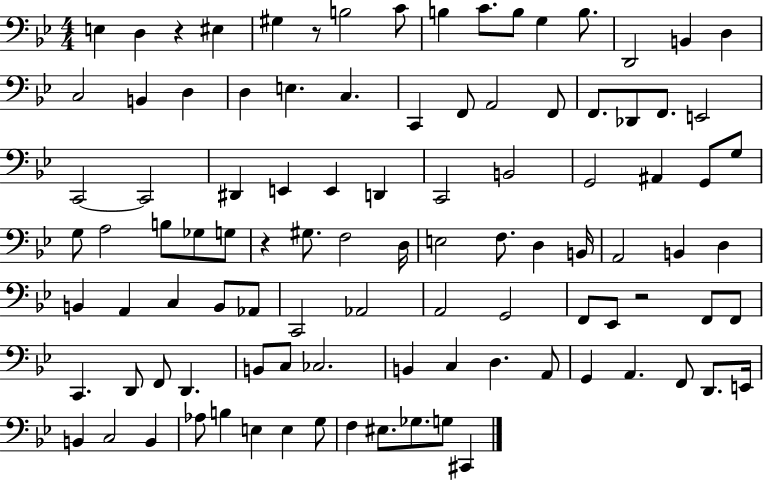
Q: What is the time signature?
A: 4/4